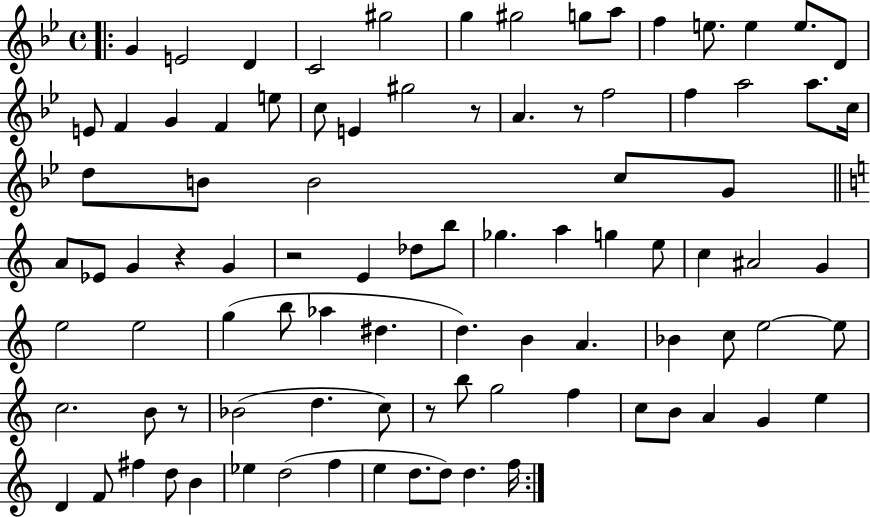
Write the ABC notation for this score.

X:1
T:
M:C
L:1/8
K:Bb
|: G2 =E4 D2 | C4 ^g4 | g2 ^g4 =g a | f2 =e3/2 =e2 =e3/2 D |
=E F2 G2 F2 =e | c =E2 ^g4 z | A3 z f4 | f2 a4 a3/2 c/2 |
d =B =B4 c G ||
K:C
A _E G2 z2 G2 | z4 E2 _d b | _g3 a2 =g2 e | c2 ^A4 G2 |
e4 e4 | (g2 b _a2 ^d3 | d3) B2 A3 | _B2 c e4- e |
c6 B z | (_B4 d3 c) | z b g4 f2 | c B A2 G2 e2 |
D2 F ^f2 d B2 | _e2 (d4 f2 | e2 d3/2 d) d3 f/2 :|